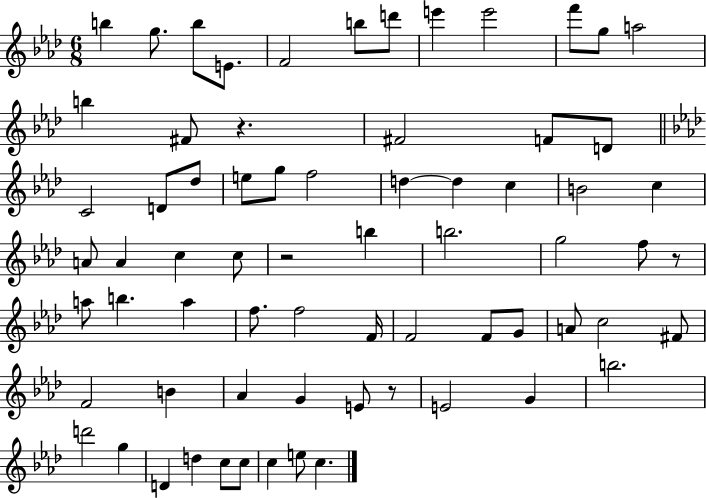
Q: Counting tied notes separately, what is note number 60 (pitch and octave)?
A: D5